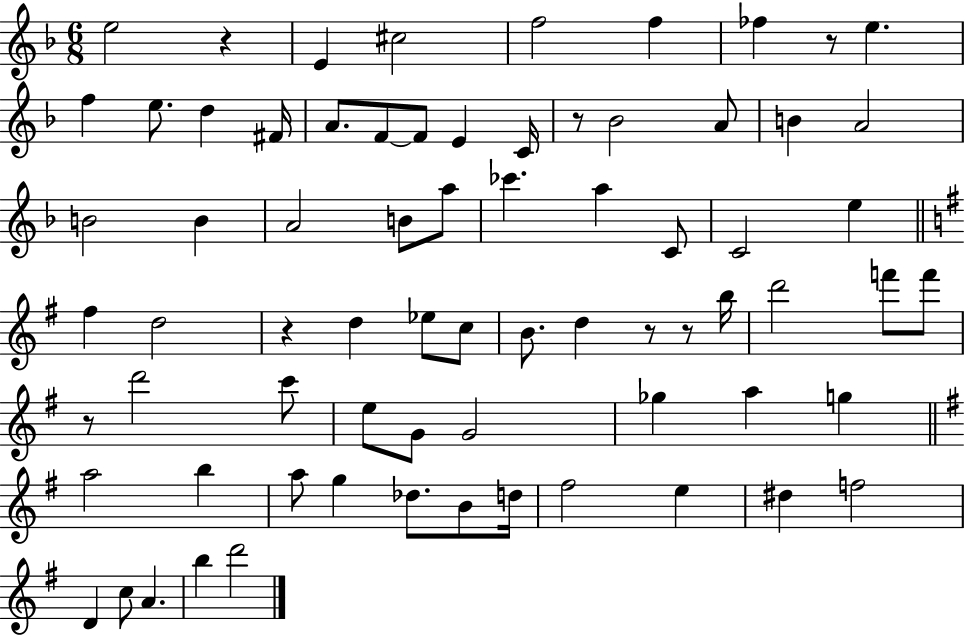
E5/h R/q E4/q C#5/h F5/h F5/q Fb5/q R/e E5/q. F5/q E5/e. D5/q F#4/s A4/e. F4/e F4/e E4/q C4/s R/e Bb4/h A4/e B4/q A4/h B4/h B4/q A4/h B4/e A5/e Cb6/q. A5/q C4/e C4/h E5/q F#5/q D5/h R/q D5/q Eb5/e C5/e B4/e. D5/q R/e R/e B5/s D6/h F6/e F6/e R/e D6/h C6/e E5/e G4/e G4/h Gb5/q A5/q G5/q A5/h B5/q A5/e G5/q Db5/e. B4/e D5/s F#5/h E5/q D#5/q F5/h D4/q C5/e A4/q. B5/q D6/h